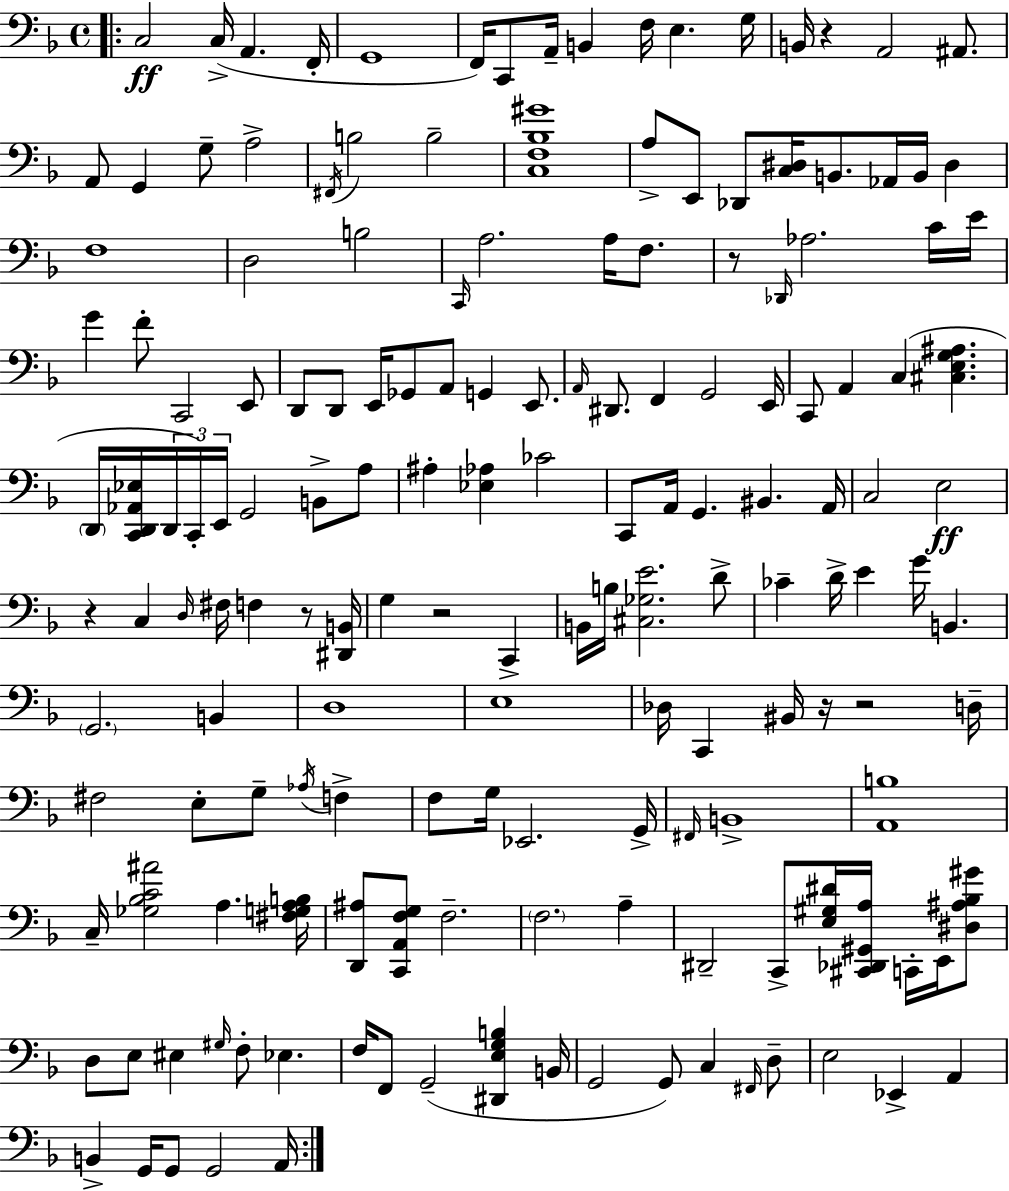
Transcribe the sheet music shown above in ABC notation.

X:1
T:
M:C
L:1/8
K:F clef=bass
|: !ff!C,4 (!accent!C,/2 A,,3 .F,,/2 | G,,8 | F,,/2) C,, !tenuto!A,,/2 =B,,2 F,/2 E,3 G,/2 | =B,,/2 z2 A,,4 ^A,,3/2 |
A,, G,,2 !tenuto!G, !accent!A,4 | {/^F,,/2} =B,4 !tenuto!=B,4 | [C,F,B,^G]8 | !accent!A, E,, _D,, [C,^D,]/2 =B,,3/2 _A,,/2 =B,,/2 ^D,2 |
F,8 | D,4 =B,4 | {C,,/2} A,6 A,/2 F,3/2 | z {_D,,/2} _A,6 C/2 E/2 |
G2 .F C,,4 E,, | D,, D,, E,,/2 _G,, A,, =G,,2 E,,3/2 | {A,,/2} ^D,,3/2 F,,2 G,,4 E,,/2 | C,, A,,2 (C,2 [^C,E,G,^A,]3 |
D,,/2 [C,,D,,_A,,_E,]/2 (3D,,/2 .C,,/2) =E,,/2 G,,4 !accent!=B,, =A, | .^A,2 [_E,_A,]2 _C4 | C,, A,,/2 G,,3 ^B,,3 A,,/2 | C,4 !ff!E,4 |
z2 C,2 {D,/2} ^F,/2 =F,2 z [^D,,=B,,]/2 | G,2 z4 !accent!C,,2 | =B,,/2 =B,/2 [^C,_G,E]6 !accent!D | !tenuto!_C2 !accent!D/2 E2 G/2 =B,,3 |
G,,6 =B,,2 | D,8 | E,8 | _D,/2 C,,2 ^B,,/2 z/2 z4 !tenuto!=D,/2 |
^F,4 .E, !tenuto!G, {/_A,/2} !accent!=F,2 | F, G,/2 _E,,6 !accent!G,,/2 | {^F,,/2} !accent!=B,,8 | [A,,=B,]8 |
!tenuto!C,/2 [_G,B,C^A]4 =A,3 [^F,=G,=A,=B,]/2 | [D,,^A,] [C,,=A,,F,G,] !tenuto!F,6 | F,6 !tenuto!A,2 | !tenuto!^D,,4 !accent!C,, [E,^G,^D]/2 [^C,,_D,,^G,,A,]/2 .=C,,/2 E,,/2 [^D,^A,B,^G] |
D, E, ^E,2 {^G,/2} .F, _E,3 | F,/2 F,, (!tenuto!G,,4 [^D,,E,G,=B,]2 =B,,/2 | G,,4 G,,) C,2 {^F,,/2} !tenuto!D, | E,4 !accent!_E,,2 A,,2 |
!accent!=B,,2 G,,/2 G,, G,,4 A,,/2 :|